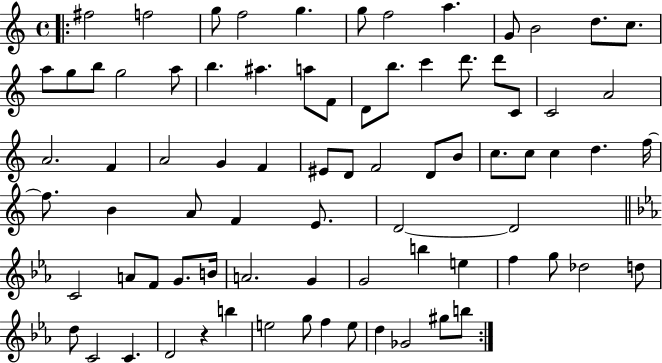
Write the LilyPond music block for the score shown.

{
  \clef treble
  \time 4/4
  \defaultTimeSignature
  \key c \major
  \repeat volta 2 { \bar ".|:" fis''2 f''2 | g''8 f''2 g''4. | g''8 f''2 a''4. | g'8 b'2 d''8. c''8. | \break a''8 g''8 b''8 g''2 a''8 | b''4. ais''4. a''8 f'8 | d'8 b''8. c'''4 d'''8. d'''8 c'8 | c'2 a'2 | \break a'2. f'4 | a'2 g'4 f'4 | eis'8 d'8 f'2 d'8 b'8 | c''8. c''8 c''4 d''4. f''16~ | \break f''8. b'4 a'8 f'4 e'8. | d'2~ d'2 | \bar "||" \break \key ees \major c'2 a'8 f'8 g'8. b'16 | a'2. g'4 | g'2 b''4 e''4 | f''4 g''8 des''2 d''8 | \break d''8 c'2 c'4. | d'2 r4 b''4 | e''2 g''8 f''4 e''8 | d''4 ges'2 gis''8 b''8 | \break }
}